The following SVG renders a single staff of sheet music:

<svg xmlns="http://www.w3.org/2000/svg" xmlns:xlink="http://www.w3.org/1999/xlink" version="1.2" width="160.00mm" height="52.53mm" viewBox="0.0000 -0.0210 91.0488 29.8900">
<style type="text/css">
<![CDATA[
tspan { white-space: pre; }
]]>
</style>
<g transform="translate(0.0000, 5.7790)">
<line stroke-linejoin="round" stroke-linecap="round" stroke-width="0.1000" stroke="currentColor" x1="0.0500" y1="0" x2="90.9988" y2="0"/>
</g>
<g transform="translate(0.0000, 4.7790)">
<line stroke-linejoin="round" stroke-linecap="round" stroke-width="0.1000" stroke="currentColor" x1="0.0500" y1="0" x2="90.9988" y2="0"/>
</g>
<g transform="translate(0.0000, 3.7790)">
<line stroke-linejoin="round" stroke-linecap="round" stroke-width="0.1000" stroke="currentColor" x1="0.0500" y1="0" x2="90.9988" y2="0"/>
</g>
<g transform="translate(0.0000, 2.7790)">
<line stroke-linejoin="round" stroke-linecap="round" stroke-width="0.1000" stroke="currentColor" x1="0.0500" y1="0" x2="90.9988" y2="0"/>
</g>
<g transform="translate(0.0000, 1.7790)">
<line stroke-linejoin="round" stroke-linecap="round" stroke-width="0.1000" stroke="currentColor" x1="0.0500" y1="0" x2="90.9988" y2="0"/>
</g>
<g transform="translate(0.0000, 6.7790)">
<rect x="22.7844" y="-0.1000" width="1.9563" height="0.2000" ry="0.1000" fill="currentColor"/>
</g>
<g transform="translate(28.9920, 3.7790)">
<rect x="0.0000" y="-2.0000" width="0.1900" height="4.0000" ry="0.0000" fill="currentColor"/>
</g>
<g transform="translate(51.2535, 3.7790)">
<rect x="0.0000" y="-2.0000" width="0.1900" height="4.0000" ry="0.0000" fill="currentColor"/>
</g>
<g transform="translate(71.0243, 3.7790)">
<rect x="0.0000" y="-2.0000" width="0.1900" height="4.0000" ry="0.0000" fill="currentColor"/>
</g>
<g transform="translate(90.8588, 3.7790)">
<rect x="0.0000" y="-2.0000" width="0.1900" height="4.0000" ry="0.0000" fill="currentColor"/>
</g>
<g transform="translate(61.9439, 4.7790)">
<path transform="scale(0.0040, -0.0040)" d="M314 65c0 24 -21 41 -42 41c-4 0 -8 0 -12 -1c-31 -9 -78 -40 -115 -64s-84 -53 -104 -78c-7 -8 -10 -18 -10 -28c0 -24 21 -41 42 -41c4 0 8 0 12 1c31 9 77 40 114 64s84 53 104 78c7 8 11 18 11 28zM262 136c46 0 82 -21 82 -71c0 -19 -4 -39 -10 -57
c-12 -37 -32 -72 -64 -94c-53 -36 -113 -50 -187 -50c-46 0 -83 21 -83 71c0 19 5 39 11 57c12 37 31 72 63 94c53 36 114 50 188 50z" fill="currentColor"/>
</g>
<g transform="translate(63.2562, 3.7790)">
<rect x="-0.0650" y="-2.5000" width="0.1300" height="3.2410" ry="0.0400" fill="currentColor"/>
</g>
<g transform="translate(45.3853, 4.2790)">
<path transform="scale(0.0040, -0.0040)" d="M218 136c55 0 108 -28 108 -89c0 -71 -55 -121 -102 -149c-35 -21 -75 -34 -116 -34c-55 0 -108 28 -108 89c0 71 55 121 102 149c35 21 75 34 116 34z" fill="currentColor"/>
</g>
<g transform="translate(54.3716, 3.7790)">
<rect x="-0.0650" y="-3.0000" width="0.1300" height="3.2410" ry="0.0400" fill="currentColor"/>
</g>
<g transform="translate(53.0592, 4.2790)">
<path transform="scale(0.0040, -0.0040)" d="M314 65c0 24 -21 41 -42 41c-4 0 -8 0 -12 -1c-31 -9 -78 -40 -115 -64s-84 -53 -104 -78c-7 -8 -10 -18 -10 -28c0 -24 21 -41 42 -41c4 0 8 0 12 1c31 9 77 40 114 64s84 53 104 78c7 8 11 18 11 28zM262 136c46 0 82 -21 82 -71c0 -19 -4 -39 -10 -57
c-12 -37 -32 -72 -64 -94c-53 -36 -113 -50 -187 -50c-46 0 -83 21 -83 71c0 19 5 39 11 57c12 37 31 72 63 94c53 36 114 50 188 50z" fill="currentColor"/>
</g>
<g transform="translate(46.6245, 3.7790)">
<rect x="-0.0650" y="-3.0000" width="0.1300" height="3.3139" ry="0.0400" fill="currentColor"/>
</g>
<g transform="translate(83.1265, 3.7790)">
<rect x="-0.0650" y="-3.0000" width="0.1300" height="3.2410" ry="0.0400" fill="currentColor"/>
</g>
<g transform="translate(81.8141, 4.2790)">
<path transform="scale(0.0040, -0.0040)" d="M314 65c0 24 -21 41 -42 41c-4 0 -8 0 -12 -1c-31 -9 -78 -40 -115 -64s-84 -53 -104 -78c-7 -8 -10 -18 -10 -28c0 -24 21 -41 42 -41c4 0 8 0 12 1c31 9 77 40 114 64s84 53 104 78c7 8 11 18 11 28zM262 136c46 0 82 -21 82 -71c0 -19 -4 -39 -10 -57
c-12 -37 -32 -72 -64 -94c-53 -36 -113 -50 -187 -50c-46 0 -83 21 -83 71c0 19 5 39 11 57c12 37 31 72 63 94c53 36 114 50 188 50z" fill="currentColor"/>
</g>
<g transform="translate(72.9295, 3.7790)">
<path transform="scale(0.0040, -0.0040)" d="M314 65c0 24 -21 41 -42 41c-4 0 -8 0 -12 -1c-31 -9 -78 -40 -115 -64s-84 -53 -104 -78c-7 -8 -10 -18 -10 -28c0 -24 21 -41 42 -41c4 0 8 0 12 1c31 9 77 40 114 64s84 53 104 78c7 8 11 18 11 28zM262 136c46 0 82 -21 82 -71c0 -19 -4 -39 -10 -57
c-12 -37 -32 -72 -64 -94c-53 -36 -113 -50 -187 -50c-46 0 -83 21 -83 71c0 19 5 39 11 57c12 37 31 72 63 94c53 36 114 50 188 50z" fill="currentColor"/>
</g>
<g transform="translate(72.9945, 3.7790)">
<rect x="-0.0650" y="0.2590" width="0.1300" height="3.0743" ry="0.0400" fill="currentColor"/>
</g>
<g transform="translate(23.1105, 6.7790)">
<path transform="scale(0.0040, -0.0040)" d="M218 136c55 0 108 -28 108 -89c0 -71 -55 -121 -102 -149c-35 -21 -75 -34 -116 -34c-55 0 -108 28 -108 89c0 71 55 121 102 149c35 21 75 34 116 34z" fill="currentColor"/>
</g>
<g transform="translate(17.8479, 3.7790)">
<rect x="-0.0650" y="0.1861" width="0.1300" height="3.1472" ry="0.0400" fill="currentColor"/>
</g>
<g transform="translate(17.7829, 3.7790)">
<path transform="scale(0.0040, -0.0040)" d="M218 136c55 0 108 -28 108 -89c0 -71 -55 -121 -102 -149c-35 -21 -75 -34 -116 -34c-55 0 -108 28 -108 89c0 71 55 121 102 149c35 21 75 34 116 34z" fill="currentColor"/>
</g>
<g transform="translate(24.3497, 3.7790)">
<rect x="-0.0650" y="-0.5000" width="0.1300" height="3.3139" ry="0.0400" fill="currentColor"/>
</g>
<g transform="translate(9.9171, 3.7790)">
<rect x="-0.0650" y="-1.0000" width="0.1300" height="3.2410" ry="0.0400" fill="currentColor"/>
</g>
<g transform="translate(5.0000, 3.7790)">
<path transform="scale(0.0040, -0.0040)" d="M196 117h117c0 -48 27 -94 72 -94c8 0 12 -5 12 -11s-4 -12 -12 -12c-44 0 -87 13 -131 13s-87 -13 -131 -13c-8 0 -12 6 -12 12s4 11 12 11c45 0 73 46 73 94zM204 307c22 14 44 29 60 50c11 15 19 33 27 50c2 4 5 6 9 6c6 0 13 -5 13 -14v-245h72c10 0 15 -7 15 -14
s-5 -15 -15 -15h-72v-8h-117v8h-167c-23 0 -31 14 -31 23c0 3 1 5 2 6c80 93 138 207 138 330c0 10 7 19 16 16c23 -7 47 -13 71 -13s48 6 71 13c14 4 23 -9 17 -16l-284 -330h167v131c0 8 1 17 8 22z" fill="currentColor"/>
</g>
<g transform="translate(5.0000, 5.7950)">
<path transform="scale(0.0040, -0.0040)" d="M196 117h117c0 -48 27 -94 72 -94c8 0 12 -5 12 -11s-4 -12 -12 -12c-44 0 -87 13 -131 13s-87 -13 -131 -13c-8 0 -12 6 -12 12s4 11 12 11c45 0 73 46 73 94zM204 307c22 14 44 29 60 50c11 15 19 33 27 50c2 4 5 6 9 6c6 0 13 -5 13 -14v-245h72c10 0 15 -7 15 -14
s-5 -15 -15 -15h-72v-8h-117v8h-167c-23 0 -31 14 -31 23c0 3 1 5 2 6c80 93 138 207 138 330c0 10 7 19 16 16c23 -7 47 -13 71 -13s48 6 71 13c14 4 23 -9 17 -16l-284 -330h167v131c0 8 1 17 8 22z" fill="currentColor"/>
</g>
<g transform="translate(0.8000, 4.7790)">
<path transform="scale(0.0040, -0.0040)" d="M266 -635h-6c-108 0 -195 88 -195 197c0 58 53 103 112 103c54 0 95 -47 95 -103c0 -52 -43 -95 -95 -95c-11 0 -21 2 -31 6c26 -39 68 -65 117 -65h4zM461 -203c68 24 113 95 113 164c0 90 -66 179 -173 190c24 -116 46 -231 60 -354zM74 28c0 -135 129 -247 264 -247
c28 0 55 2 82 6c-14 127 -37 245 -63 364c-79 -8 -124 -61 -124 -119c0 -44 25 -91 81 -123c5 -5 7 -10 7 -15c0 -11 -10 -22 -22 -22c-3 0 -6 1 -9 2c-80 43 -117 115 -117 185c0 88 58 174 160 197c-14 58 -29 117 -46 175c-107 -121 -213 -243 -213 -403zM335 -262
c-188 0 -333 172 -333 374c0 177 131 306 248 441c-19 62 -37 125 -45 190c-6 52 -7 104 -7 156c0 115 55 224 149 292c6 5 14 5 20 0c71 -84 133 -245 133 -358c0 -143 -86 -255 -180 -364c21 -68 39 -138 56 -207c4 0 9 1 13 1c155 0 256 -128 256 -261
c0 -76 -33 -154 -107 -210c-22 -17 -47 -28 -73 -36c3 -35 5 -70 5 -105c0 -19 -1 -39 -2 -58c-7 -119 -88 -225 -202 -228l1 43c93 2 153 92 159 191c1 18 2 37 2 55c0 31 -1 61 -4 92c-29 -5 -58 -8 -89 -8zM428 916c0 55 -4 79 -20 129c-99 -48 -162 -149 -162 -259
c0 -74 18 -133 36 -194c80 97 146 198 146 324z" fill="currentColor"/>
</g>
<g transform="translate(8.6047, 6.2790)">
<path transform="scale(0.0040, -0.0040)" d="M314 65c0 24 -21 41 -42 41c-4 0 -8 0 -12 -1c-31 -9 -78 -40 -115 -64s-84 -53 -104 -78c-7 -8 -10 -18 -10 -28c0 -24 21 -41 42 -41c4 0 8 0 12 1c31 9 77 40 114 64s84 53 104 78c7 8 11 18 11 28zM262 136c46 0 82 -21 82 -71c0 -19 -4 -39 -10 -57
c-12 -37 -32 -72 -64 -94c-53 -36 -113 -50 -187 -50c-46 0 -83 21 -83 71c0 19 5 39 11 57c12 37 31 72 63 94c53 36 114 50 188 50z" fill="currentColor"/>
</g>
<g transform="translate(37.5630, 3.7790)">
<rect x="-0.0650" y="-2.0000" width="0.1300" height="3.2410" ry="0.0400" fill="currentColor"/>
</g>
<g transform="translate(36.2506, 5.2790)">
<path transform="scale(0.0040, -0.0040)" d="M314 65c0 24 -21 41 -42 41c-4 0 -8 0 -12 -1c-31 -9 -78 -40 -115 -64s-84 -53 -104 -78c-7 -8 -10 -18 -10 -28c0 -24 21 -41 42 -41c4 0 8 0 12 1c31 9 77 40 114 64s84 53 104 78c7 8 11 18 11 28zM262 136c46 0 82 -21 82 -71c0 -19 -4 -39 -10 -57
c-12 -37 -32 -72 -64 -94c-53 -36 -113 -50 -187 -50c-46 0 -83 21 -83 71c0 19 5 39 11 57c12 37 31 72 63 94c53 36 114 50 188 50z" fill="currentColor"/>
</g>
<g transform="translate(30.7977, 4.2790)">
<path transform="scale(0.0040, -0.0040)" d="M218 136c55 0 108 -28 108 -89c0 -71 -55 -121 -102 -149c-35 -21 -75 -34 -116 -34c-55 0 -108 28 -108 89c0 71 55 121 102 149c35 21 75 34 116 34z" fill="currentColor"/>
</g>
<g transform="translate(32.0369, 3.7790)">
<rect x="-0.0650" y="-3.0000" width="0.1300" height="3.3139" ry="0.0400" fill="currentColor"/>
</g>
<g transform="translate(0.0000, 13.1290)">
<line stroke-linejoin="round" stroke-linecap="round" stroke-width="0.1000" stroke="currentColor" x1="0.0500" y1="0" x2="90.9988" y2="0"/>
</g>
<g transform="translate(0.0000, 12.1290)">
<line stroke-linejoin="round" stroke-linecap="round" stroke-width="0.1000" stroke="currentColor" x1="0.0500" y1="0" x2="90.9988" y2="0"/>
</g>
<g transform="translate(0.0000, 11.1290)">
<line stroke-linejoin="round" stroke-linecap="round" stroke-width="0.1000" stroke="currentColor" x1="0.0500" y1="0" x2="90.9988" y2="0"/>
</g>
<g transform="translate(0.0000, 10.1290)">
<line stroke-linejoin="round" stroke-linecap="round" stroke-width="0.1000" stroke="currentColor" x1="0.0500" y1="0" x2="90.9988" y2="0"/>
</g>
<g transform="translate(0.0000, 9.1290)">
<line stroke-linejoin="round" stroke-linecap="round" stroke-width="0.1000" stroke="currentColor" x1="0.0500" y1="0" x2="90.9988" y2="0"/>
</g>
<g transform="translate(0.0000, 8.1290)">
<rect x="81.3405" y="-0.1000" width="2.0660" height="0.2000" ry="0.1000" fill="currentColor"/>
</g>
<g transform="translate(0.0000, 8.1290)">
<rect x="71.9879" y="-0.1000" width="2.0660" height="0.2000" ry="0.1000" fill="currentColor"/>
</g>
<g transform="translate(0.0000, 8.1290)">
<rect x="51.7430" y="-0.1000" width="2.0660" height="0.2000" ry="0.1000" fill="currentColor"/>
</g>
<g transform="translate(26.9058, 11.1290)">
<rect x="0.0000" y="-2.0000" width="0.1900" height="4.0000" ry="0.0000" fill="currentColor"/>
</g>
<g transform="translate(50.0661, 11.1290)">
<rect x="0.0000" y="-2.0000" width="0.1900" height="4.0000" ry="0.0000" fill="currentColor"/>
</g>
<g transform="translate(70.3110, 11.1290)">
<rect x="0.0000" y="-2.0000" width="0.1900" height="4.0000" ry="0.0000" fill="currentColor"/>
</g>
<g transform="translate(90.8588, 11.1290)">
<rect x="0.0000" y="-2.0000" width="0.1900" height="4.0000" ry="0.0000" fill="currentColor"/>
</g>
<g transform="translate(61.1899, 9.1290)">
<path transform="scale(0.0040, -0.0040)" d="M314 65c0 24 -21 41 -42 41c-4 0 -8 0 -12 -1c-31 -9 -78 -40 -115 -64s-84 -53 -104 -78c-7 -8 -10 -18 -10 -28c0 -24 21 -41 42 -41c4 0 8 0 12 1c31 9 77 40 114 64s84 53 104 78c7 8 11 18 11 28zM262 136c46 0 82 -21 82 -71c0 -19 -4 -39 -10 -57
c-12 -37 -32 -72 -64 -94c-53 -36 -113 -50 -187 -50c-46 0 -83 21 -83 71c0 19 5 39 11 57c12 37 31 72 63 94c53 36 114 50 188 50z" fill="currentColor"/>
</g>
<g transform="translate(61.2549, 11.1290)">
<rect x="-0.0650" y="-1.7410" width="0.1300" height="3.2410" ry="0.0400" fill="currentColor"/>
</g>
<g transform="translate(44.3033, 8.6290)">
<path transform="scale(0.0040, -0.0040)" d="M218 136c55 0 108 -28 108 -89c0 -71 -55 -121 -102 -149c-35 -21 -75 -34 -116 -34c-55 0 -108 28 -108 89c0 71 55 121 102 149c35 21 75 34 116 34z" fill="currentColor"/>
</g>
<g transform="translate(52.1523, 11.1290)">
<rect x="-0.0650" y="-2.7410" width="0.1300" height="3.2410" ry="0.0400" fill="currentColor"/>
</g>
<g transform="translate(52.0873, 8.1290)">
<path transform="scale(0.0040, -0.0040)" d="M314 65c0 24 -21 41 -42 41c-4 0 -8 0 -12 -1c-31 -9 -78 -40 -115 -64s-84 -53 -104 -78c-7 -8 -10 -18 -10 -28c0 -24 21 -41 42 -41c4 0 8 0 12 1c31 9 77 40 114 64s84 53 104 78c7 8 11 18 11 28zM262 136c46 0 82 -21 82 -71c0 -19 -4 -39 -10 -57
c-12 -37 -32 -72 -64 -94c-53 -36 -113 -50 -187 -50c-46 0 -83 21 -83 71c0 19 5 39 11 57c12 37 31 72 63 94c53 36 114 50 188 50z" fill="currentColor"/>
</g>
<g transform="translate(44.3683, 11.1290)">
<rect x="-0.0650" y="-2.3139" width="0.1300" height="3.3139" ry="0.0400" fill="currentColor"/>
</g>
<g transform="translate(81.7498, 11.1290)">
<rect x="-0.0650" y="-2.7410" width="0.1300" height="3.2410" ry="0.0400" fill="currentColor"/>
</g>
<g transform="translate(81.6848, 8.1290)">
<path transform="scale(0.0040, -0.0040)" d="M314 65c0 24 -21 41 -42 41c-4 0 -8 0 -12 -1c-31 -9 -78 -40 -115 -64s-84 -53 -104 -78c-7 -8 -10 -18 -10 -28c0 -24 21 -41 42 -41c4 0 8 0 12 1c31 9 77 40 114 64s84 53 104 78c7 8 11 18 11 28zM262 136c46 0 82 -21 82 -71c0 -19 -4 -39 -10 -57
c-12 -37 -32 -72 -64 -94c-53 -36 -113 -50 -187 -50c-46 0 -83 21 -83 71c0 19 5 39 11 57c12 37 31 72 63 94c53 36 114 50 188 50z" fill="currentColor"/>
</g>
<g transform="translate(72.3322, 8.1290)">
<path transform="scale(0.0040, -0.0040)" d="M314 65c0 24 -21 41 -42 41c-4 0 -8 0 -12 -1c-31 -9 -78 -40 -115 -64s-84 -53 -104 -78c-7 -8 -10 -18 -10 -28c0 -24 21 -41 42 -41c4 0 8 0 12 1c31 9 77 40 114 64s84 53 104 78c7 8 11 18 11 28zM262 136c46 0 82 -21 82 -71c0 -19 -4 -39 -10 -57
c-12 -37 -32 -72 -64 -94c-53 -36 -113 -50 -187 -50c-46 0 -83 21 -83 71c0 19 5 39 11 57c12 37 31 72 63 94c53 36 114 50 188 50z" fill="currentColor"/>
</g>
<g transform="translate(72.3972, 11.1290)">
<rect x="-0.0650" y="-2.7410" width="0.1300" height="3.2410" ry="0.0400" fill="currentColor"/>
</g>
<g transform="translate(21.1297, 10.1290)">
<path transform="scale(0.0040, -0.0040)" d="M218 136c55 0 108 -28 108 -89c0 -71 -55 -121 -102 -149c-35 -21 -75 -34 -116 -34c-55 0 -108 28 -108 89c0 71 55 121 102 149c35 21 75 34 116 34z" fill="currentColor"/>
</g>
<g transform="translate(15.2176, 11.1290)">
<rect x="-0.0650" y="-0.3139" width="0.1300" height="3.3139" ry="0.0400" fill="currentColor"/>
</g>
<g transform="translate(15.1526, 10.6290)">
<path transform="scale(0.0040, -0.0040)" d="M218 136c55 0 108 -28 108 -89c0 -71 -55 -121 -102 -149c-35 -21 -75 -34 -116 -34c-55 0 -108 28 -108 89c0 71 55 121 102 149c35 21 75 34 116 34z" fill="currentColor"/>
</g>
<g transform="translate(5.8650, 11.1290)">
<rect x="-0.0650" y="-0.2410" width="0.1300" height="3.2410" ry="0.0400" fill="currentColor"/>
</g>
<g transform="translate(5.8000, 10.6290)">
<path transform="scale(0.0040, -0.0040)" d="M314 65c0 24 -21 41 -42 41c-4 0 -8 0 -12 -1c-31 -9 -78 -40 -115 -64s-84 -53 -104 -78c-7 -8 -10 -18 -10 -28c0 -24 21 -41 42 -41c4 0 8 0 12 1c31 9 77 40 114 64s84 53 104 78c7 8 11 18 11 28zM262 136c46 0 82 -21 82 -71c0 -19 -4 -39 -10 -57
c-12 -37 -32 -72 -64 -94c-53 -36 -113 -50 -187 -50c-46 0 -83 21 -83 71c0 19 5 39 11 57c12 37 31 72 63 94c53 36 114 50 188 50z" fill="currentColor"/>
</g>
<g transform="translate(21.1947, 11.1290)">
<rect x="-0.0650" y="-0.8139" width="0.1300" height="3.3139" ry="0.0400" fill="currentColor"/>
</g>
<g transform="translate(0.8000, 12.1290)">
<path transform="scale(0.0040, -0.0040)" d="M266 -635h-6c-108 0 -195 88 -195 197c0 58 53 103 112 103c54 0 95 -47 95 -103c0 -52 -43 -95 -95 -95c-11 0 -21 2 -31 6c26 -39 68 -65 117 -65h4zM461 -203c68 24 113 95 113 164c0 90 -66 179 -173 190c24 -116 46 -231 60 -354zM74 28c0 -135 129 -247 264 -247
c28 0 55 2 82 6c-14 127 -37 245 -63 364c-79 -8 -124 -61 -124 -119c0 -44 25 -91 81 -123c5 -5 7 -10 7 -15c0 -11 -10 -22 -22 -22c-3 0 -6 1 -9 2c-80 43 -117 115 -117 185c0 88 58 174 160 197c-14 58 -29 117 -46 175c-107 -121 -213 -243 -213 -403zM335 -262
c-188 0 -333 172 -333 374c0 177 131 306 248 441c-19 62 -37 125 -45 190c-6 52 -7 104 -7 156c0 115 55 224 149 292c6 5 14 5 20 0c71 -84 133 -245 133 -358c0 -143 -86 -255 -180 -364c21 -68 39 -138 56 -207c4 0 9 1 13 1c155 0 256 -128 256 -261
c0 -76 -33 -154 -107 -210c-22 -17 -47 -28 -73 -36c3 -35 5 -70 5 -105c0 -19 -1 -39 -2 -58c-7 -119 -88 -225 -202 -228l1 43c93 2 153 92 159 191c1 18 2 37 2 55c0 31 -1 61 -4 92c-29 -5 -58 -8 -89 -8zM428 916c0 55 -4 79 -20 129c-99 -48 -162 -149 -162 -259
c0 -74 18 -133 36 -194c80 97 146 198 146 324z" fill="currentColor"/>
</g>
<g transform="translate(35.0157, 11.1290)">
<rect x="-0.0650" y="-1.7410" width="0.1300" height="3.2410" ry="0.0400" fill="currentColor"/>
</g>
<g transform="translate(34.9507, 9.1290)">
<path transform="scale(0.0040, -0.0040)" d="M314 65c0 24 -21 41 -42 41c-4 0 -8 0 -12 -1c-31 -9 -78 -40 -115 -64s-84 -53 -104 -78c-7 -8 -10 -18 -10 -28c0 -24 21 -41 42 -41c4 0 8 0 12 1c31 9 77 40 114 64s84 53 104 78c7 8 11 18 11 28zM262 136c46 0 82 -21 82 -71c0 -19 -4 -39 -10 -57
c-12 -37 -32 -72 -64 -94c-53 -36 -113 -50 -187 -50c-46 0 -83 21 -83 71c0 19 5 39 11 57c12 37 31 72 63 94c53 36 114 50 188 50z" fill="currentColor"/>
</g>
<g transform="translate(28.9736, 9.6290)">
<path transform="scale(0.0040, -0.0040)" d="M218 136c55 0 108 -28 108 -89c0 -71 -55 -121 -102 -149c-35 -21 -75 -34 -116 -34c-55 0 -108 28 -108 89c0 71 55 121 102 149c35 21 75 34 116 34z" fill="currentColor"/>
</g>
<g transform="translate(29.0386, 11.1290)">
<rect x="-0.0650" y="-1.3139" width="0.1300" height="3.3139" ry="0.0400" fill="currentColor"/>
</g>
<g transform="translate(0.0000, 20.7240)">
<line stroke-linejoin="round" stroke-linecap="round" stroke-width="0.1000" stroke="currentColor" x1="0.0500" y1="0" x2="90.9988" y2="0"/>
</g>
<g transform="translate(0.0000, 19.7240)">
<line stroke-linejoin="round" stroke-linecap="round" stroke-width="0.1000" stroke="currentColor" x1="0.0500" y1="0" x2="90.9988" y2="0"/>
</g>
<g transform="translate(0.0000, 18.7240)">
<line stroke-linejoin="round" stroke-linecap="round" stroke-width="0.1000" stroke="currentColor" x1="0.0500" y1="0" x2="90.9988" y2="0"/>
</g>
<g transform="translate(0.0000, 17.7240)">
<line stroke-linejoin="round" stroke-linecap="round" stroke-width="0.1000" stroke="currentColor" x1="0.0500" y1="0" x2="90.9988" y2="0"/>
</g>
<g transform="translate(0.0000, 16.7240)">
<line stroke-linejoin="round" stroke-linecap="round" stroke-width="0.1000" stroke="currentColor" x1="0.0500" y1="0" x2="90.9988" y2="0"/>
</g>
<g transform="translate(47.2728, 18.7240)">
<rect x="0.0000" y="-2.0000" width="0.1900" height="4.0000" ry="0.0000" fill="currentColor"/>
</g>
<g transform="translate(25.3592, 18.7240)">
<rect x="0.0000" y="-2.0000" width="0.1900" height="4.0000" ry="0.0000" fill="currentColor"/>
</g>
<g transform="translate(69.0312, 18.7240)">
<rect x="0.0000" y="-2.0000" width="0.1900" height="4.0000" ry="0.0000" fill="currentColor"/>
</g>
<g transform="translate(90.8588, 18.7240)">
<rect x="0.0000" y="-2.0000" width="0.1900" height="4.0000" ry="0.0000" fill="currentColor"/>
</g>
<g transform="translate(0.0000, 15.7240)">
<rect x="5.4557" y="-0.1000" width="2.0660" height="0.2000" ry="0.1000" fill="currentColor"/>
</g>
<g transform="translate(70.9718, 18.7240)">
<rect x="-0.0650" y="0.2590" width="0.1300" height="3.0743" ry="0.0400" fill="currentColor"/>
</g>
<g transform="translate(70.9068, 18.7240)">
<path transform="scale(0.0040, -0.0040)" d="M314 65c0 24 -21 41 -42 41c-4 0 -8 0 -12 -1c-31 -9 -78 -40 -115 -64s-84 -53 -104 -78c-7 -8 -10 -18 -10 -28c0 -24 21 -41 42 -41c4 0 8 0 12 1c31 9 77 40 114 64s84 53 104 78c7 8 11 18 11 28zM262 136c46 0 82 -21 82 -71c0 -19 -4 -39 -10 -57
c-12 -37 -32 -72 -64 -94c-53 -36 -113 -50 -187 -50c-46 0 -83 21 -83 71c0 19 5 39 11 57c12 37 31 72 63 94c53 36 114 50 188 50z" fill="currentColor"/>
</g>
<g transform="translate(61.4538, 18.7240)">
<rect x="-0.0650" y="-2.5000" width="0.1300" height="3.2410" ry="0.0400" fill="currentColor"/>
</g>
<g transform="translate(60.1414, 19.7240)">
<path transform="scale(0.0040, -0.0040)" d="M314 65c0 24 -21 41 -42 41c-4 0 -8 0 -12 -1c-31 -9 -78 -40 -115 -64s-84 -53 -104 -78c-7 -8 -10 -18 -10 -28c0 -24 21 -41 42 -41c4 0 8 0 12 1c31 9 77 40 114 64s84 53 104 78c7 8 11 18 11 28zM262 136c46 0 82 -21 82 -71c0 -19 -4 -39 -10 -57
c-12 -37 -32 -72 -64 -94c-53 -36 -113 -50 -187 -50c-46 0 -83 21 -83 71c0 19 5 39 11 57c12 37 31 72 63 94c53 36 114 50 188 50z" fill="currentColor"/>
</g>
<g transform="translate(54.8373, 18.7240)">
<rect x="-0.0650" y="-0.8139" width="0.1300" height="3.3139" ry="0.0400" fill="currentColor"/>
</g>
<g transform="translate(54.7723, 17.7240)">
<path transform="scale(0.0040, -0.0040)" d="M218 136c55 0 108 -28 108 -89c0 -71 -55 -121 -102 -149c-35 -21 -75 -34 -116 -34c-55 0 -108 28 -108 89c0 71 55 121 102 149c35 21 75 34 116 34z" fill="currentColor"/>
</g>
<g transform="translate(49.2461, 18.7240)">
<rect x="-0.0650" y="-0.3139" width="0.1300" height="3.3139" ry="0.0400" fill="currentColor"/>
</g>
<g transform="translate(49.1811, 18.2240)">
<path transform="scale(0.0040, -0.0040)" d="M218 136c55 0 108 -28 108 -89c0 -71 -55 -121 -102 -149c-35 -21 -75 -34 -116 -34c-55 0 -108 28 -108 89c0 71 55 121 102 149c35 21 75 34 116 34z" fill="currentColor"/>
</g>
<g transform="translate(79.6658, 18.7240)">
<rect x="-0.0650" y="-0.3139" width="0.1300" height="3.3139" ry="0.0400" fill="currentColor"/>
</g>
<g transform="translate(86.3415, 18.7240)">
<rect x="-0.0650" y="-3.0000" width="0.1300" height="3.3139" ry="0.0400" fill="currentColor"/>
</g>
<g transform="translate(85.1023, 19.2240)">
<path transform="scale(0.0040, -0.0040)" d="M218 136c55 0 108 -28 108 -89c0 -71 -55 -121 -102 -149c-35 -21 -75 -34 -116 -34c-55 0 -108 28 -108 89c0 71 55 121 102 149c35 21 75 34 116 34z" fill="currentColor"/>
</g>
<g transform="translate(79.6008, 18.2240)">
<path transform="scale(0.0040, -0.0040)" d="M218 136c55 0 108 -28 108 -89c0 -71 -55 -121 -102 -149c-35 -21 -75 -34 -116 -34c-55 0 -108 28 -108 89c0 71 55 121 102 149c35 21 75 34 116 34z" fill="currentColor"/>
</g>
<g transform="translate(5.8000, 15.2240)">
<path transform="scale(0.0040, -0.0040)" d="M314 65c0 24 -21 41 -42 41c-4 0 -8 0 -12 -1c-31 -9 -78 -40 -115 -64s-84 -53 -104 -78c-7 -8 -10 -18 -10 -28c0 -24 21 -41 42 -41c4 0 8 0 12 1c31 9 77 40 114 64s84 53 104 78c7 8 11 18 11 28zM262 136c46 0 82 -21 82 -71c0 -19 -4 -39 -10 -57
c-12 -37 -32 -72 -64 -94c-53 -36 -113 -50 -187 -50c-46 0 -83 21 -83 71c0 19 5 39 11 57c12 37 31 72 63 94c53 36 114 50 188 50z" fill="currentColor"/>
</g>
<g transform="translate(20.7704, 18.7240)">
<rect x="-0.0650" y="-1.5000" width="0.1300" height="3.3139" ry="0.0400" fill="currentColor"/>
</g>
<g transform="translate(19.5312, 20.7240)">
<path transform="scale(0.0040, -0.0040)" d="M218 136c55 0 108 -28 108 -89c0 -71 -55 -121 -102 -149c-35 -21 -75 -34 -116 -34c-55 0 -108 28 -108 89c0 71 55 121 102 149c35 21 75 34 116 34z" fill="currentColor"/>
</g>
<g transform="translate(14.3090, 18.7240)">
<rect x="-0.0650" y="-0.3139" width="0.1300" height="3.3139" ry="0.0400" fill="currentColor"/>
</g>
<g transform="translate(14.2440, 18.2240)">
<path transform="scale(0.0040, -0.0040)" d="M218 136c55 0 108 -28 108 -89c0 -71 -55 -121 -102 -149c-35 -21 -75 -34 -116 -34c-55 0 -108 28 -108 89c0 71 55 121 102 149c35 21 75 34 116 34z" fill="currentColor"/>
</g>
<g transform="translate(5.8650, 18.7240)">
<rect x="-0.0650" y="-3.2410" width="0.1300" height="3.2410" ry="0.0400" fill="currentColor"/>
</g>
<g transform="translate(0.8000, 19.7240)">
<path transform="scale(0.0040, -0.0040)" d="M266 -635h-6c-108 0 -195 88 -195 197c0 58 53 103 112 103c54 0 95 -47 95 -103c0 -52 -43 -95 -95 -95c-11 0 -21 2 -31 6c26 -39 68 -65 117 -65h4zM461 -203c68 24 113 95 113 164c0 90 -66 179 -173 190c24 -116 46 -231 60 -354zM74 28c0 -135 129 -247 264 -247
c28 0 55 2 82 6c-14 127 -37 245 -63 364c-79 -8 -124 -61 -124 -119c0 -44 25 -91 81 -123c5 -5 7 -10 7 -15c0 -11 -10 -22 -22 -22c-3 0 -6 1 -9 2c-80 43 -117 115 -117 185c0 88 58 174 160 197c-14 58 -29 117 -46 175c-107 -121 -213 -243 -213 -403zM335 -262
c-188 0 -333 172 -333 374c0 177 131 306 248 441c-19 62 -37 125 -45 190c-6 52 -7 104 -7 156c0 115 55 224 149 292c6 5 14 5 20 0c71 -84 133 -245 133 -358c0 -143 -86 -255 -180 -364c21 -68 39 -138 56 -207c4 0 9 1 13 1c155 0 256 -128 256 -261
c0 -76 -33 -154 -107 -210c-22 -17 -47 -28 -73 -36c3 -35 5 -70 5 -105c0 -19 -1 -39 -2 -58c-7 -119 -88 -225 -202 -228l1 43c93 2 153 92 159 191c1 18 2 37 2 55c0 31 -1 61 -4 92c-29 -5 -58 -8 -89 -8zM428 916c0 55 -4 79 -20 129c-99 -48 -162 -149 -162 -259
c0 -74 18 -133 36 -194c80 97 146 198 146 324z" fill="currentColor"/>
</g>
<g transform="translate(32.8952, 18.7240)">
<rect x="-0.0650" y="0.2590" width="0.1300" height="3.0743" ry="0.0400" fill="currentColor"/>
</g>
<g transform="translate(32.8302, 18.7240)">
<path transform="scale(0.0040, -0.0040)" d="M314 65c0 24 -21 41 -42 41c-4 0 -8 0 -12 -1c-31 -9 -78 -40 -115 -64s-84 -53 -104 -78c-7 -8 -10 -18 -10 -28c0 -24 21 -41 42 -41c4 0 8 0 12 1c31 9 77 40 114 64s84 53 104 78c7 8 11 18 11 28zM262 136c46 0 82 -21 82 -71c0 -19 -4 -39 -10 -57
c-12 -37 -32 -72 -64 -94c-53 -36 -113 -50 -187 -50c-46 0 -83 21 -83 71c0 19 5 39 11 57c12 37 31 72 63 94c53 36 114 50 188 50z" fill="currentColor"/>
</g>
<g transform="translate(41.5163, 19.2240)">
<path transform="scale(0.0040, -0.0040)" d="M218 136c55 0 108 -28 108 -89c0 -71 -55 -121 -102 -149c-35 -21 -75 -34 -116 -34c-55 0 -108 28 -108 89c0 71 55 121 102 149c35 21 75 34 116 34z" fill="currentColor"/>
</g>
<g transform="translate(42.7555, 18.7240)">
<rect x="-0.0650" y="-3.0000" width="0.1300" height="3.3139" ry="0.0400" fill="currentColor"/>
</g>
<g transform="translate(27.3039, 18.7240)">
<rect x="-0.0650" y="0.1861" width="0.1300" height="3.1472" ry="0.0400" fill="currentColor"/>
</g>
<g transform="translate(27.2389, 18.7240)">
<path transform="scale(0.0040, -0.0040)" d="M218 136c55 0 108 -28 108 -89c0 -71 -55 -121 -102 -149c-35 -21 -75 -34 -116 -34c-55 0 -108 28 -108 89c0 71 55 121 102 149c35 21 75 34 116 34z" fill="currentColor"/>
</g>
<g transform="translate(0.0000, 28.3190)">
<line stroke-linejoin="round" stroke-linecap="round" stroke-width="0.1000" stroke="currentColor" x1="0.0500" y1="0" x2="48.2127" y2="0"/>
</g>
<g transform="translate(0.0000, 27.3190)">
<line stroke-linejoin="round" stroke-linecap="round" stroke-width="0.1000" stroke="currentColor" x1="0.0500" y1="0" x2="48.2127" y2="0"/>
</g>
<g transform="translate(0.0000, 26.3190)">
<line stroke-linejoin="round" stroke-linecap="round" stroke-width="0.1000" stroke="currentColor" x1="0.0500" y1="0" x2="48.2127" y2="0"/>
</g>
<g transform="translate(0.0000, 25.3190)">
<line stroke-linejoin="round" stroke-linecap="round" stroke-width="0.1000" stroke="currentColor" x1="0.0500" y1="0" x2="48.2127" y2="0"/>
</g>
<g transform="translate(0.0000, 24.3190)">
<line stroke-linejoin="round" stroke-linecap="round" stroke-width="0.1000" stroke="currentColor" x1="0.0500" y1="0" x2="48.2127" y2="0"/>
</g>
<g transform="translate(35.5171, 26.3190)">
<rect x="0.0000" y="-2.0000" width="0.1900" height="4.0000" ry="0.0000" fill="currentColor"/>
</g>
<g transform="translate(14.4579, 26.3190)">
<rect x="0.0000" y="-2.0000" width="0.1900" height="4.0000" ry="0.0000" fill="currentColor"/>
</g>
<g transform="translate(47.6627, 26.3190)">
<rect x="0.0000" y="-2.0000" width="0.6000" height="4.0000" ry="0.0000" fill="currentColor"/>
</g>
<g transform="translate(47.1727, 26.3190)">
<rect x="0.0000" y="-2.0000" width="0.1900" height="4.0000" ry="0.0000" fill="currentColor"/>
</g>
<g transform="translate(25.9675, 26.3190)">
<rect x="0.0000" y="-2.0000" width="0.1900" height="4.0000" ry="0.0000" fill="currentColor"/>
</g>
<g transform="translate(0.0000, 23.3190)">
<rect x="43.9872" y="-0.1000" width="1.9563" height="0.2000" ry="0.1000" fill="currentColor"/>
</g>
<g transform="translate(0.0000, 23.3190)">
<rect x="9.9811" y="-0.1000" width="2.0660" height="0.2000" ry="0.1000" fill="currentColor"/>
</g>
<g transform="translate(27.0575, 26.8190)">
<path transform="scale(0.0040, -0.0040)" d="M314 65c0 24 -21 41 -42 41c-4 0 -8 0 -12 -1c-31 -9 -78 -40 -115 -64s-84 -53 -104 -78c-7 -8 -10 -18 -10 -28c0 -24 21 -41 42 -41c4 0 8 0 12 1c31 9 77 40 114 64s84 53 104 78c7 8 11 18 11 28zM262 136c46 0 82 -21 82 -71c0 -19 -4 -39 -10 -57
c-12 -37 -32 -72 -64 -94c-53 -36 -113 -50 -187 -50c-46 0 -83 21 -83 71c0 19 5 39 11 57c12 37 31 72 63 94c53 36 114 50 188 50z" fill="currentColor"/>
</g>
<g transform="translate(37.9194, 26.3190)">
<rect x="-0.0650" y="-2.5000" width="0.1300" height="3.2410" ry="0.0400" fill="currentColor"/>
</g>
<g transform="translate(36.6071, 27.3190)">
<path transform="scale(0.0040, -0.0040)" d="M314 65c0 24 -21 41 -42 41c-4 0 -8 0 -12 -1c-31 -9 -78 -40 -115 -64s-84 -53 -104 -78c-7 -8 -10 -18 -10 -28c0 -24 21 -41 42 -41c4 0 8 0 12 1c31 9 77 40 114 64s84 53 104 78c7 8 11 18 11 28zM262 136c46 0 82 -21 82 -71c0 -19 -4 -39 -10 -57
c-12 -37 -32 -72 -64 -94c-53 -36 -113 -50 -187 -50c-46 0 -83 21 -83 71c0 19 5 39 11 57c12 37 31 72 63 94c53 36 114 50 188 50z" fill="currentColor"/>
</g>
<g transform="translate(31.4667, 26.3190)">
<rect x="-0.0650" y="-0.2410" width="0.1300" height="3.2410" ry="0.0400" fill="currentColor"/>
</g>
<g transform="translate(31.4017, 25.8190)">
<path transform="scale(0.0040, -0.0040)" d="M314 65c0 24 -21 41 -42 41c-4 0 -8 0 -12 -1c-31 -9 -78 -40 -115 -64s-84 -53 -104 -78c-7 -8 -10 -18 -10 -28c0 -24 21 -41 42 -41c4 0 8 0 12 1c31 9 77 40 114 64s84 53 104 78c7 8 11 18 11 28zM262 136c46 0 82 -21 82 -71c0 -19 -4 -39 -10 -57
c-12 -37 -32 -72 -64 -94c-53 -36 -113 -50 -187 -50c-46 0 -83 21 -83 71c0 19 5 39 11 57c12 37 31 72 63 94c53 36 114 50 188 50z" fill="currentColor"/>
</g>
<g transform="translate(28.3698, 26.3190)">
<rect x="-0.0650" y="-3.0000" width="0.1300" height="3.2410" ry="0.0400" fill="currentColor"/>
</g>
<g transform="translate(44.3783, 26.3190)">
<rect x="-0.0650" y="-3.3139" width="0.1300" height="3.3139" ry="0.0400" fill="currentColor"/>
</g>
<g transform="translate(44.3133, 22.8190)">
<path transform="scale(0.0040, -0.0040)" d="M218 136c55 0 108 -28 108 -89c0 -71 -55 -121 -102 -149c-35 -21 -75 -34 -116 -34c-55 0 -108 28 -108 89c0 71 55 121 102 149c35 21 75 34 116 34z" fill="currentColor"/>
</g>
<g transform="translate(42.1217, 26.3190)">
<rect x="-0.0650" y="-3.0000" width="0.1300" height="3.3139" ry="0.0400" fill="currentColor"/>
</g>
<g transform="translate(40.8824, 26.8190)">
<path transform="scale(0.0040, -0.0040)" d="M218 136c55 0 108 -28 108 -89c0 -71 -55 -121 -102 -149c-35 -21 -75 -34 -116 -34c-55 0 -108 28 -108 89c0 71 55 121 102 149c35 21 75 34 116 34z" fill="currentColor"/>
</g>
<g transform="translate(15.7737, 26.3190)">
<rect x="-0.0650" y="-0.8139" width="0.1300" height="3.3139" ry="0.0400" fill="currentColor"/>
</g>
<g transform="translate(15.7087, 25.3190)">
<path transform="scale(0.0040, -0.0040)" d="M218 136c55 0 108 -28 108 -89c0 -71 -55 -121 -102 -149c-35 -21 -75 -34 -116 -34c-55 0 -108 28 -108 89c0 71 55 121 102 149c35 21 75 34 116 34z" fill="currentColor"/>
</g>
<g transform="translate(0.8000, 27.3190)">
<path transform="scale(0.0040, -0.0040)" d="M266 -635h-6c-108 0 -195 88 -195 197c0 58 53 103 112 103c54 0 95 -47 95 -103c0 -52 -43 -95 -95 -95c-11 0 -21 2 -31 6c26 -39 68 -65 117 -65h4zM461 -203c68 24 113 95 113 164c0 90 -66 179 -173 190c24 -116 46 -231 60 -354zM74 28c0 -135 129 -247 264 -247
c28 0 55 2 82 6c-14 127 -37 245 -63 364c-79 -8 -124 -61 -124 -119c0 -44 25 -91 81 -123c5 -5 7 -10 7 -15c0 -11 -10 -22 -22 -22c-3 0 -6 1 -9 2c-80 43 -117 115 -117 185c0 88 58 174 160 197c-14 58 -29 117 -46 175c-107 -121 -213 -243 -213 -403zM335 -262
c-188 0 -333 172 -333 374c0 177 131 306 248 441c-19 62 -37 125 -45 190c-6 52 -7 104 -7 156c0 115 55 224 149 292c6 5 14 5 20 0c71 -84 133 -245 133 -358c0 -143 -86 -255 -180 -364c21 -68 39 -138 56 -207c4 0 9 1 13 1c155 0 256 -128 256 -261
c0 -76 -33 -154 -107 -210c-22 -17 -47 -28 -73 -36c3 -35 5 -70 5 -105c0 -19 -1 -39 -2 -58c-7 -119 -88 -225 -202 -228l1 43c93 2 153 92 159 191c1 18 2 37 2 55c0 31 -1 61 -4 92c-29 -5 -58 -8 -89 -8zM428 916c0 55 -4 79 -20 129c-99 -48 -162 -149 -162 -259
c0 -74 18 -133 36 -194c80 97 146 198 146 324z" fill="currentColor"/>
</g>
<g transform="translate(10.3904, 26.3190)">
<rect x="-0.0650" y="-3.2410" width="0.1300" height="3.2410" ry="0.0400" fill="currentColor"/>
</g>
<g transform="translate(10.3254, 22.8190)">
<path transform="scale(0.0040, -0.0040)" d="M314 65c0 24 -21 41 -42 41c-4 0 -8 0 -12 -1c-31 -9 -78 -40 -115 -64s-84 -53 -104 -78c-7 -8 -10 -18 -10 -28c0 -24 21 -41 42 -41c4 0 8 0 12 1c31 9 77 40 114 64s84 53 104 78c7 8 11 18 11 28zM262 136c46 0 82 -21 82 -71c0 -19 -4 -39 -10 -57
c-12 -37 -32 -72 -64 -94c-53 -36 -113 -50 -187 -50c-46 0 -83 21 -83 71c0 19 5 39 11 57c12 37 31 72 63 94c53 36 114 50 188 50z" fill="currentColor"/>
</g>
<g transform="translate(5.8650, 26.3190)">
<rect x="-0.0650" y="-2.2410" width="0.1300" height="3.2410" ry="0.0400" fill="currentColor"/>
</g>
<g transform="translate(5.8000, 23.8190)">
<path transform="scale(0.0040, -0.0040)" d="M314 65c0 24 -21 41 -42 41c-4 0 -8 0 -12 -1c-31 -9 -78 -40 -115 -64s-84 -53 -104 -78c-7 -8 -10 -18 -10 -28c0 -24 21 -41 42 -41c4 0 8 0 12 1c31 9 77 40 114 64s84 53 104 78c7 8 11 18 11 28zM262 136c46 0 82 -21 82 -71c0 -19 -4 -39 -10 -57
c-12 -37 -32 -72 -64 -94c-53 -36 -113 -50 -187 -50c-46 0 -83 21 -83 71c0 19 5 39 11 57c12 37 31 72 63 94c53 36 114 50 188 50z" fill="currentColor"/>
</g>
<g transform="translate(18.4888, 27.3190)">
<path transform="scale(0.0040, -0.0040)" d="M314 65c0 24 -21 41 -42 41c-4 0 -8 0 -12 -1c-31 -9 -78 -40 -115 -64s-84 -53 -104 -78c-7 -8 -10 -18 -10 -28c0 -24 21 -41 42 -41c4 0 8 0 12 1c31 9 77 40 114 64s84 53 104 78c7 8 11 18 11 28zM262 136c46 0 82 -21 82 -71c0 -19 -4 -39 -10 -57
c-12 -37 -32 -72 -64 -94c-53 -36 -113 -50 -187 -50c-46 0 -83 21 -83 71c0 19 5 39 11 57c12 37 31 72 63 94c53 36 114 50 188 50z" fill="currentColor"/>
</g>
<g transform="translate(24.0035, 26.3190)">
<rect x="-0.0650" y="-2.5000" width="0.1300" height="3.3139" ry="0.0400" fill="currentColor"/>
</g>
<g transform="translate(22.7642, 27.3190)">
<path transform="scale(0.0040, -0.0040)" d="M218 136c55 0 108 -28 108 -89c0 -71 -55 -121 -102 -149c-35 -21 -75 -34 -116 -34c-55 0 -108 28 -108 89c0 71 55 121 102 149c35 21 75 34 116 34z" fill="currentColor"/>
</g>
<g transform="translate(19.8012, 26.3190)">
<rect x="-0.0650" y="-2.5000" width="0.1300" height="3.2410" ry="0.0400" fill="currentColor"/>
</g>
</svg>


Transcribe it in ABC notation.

X:1
T:
M:4/4
L:1/8
K:C
D4 B2 C2 | A2 F4 A2 | A4 G4 | B4 A4 |
c4 c2 d2 | e2 f4 g2 | a4 f4 | a4 a4 |
b4 c2 E2 | B2 B4 A2 | c2 d2 G4 | B4 c2 A2 |
g4 b4 | d2 G4 G2 | A4 c4 | G4 A2 b2 |]